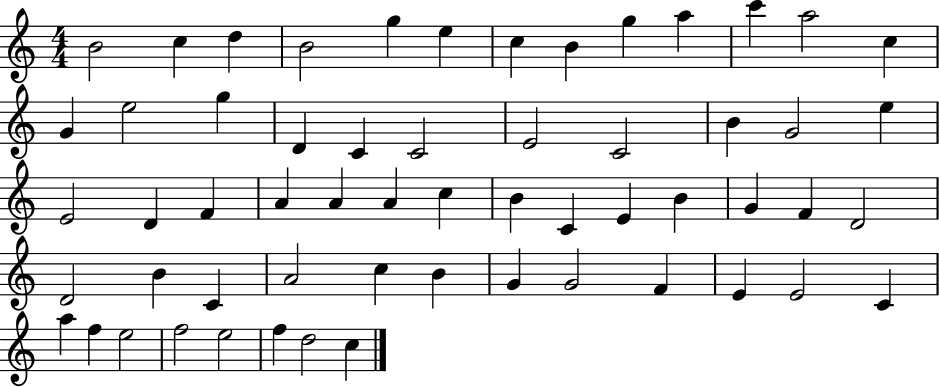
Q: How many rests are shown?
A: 0